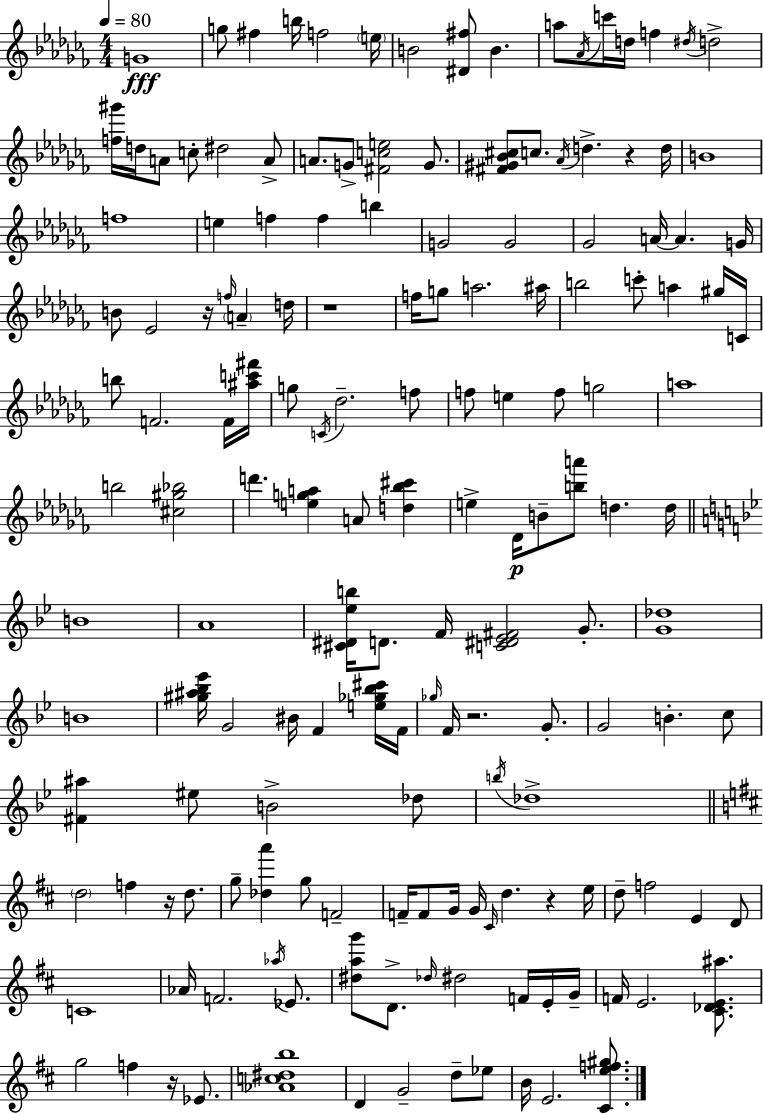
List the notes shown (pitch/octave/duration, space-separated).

G4/w G5/e F#5/q B5/s F5/h E5/s B4/h [D#4,F#5]/e B4/q. A5/e {Ab4/s} C6/s D5/s F5/q {D#5/s} D5/h [F5,G#6]/s D5/s A4/e C5/e D#5/h A4/e A4/e. G4/e [F#4,C5,E5]/h G4/e. [F#4,G#4,Bb4,C#5]/e C5/e. {Ab4/s} D5/q. R/q D5/s B4/w F5/w E5/q F5/q F5/q B5/q G4/h G4/h Gb4/h A4/s A4/q. G4/s B4/e Eb4/h R/s {F5/s} A4/q D5/s R/w F5/s G5/e A5/h. A#5/s B5/h C6/e A5/q G#5/s C4/s B5/e F4/h. F4/s [A#5,C6,F#6]/s G5/e {C4/s} Db5/h. F5/e F5/e E5/q F5/e G5/h A5/w B5/h [C#5,G#5,Bb5]/h D6/q. [E5,G5,A5]/q A4/e [D5,Bb5,C#6]/q E5/q Db4/s B4/e [B5,A6]/e D5/q. D5/s B4/w A4/w [C#4,D#4,Eb5,B5]/s D4/e. F4/s [C4,D#4,Eb4,F#4]/h G4/e. [G4,Db5]/w B4/w [G#5,A#5,Bb5,Eb6]/s G4/h B#4/s F4/q [E5,Gb5,Bb5,C#6]/s F4/s {Gb5/s} F4/s R/h. G4/e. G4/h B4/q. C5/e [F#4,A#5]/q E#5/e B4/h Db5/e {B5/s} Db5/w D5/h F5/q R/s D5/e. G5/e [Db5,A6]/q G5/e F4/h F4/s F4/e G4/s G4/s {C#4/s} D5/q. R/q E5/s D5/e F5/h E4/q D4/e C4/w Ab4/s F4/h. {Ab5/s} Eb4/e. [D#5,A5,G6]/e D4/e. {Db5/s} D#5/h F4/s E4/s G4/s F4/s E4/h. [C#4,Db4,E4,A#5]/e. G5/h F5/q R/s Eb4/e. [Ab4,C5,D#5,B5]/w D4/q G4/h D5/e Eb5/e B4/s E4/h. [C#4,E5,F5,G#5]/e.